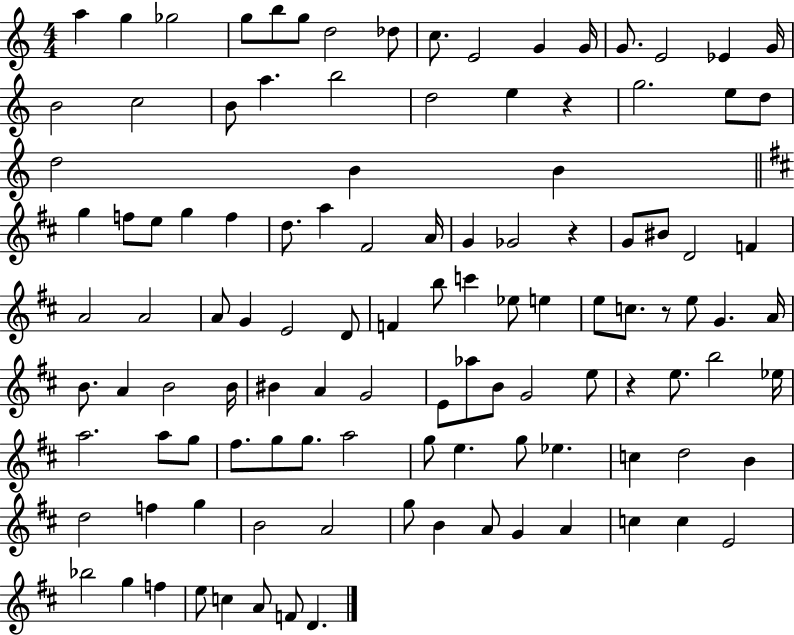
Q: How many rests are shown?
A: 4